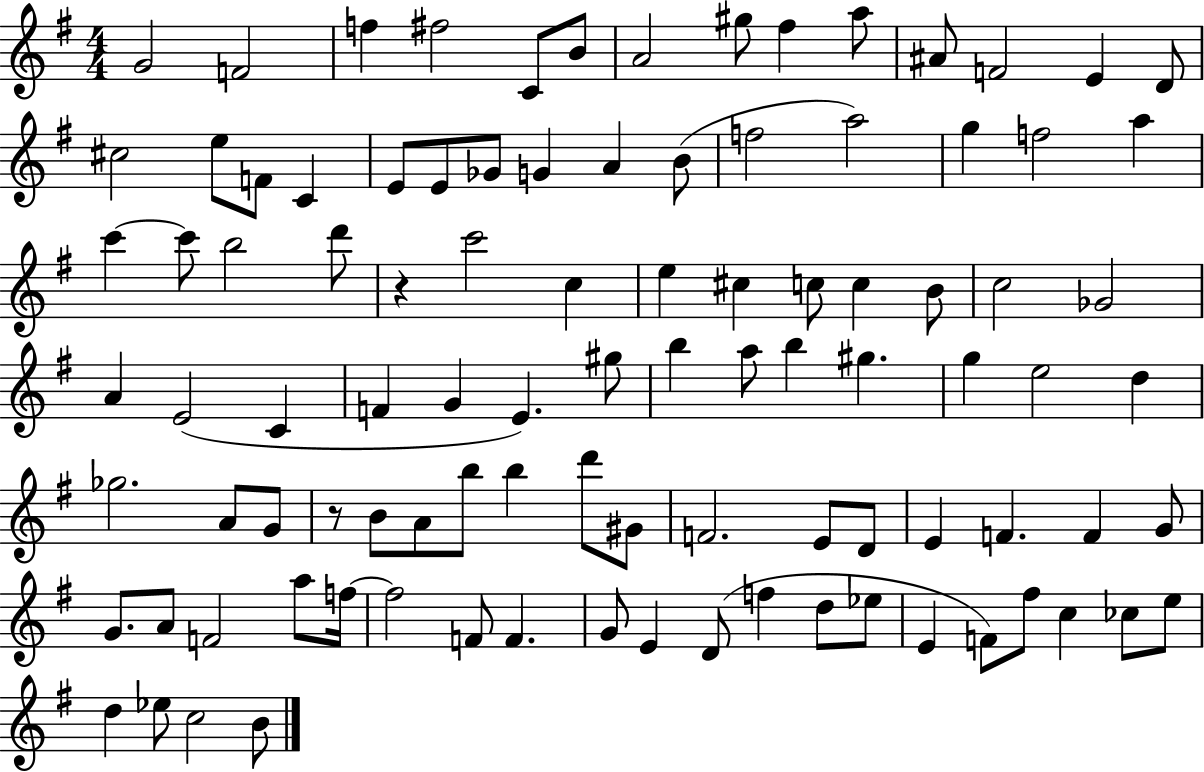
X:1
T:
M:4/4
L:1/8
K:G
G4 =F4 | =f2 ^f4 C B | A4 ^g f2 a | ^A =F4 E2 D |
^c4 e =F =C2 | E E _G =G2 A2 (B | =f4 a4) | g2 =f4 a2 |
c'2- c' b4 d' | z2 c'4 c2 | e2 ^c2 =c =c2 B | c4 _G4 |
A2 (E4 C2 | =F2 G2 E3) ^g | b2 a b2 ^g3 | g2 e4 d2 |
_g6 A =G | z B A b b2 d' ^G | =F6 E D | E2 =F3 =F2 G |
G3/2 A =F4 a =f/2- | =f4 =F =F3 | G E2 (D =f2 d _e | E2 =F) ^f c2 _c e |
d2 _e c4 B |]